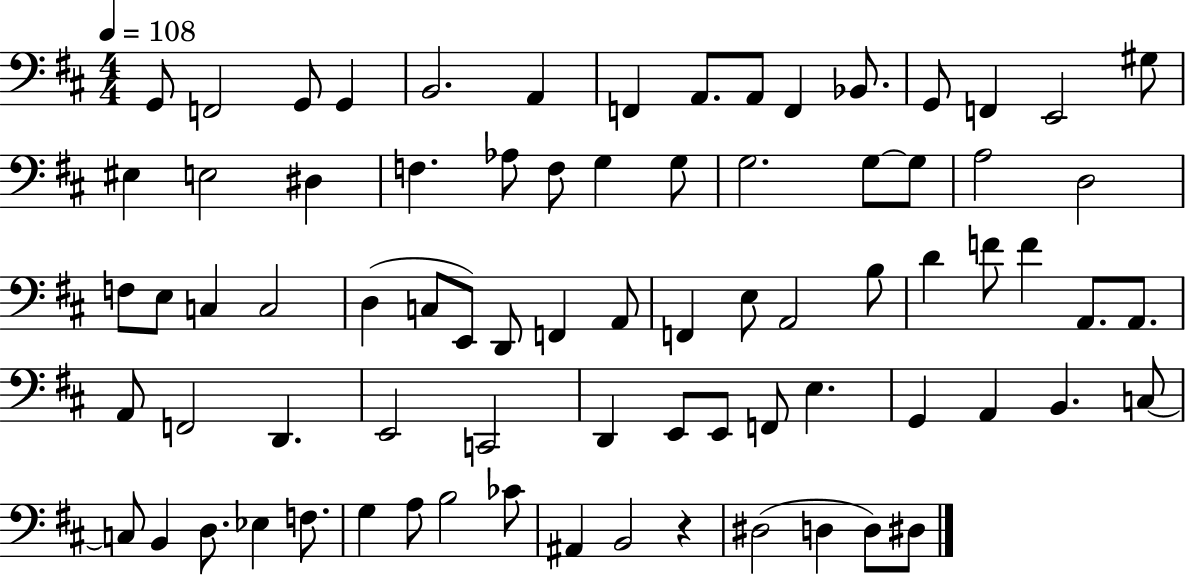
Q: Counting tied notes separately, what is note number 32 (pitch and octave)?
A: C3